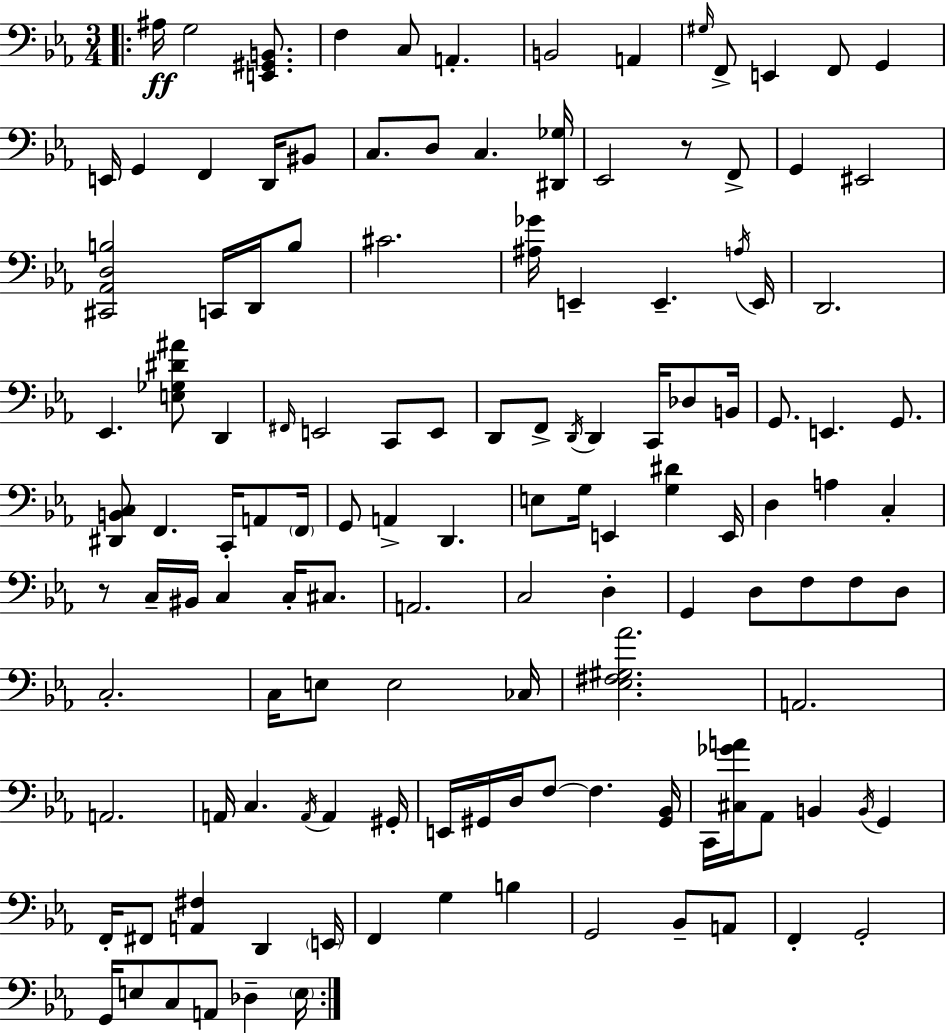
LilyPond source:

{
  \clef bass
  \numericTimeSignature
  \time 3/4
  \key c \minor
  \repeat volta 2 { \bar ".|:" ais16\ff g2 <e, gis, b,>8. | f4 c8 a,4.-. | b,2 a,4 | \grace { gis16 } f,8-> e,4 f,8 g,4 | \break e,16 g,4 f,4 d,16 bis,8 | c8. d8 c4. <dis, ges>16 | ees,2 r8 f,8-> | g,4 eis,2 | \break <cis, aes, d b>2 c,16 d,16 b8 | cis'2. | <ais ges'>16 e,4-- e,4.-- \acciaccatura { a16 } e,16 | d,2. | \break ees,4. <e ges dis' ais'>8 d,4 | \grace { fis,16 } e,2 c,8 e,8 | d,8 f,8-> \acciaccatura { d,16 } d,4 c,16 des8 b,16 | g,8. e,4. g,8. | \break <dis, b, c>8 f,4. c,16-. a,8 \parenthesize f,16 | g,8 a,4-> d,4. | e8 g16 e,4 <g dis'>4 e,16 | d4 a4 c4-. | \break r8 c16-- bis,16 c4 c16-. cis8. | a,2. | c2 d4-. | g,4 d8 f8 f8 d8 | \break c2.-. | c16 e8 e2 ces16 | <ees fis gis aes'>2. | a,2. | \break a,2. | a,16 c4. \acciaccatura { a,16 } a,4 gis,16-. | e,16 gis,16 d16 f8~ f4. <gis, bes,>16 | c,16 <cis ges' a'>16 aes,8 b,4 \acciaccatura { b,16 } g,4 | \break f,16-. fis,8 <a, fis>4 d,4 \parenthesize e,16 | f,4 g4 b4 | g,2 bes,8-- a,8 | f,4-. g,2-. | \break g,16 e8 c8 a,8 des4-- \parenthesize e16 | }
}